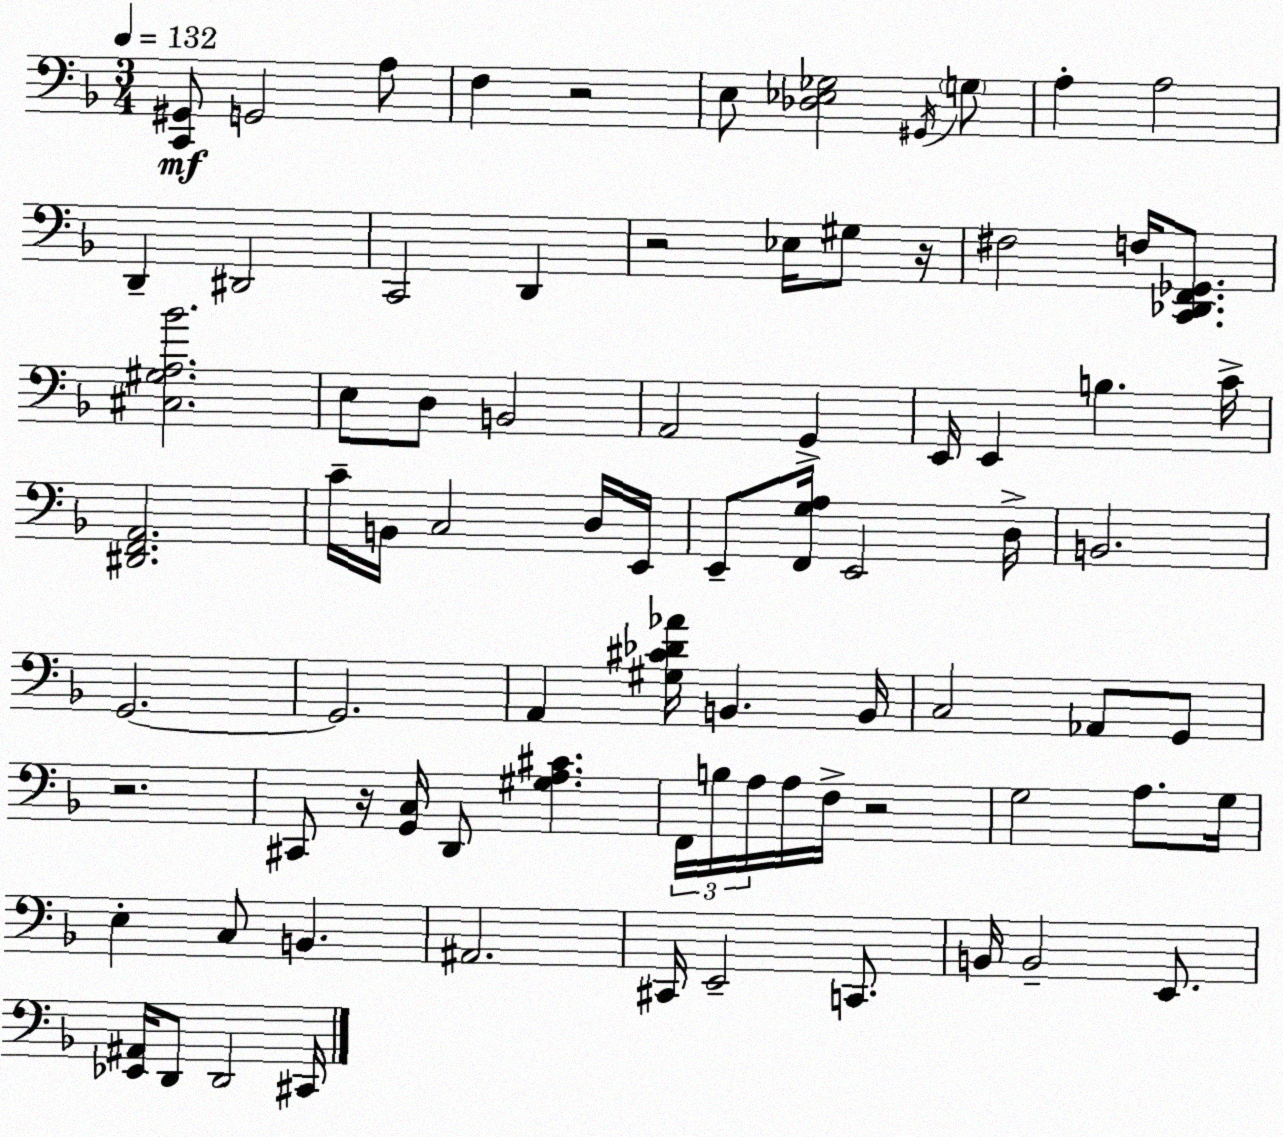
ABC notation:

X:1
T:
M:3/4
L:1/8
Q:1/4=132
K:Dm clef=bass
!mf![C,,^G,,] =G,,4 A, | F,2 z4 | E, [_D,_E,_G,]4 {/^G,,/2} =G, | .A,2 A,4 |
!tenuto!D,,2 ^D,,4 | C,,4 D,,2 | z4 _E,/2 ^G, z/2 | ^F,4 =F,/2 [C,,_D,,=F,,_G,,]3/2 |
[^C,^G,A,B]6 | E, D, =B,,4 | A,,4 !accent!G,,2 | E,,/2 E,,2 =B,3 !accent!C/2 |
[^D,,F,,A,,]6 | !tenuto!C/2 =B,,/2 C,4 D,/2 E,,/2 | !tenuto!E,, [F,,G,A,]/2 E,,4 !accent!D,/2 | =B,,6 |
G,,6- | G,,6 | A,,2 [^G,^C_D_A]/2 =B,,3 =B,,/2 | C,4 _A,, G,, |
z6 | ^C,, z/2 [G,,=C,]/2 D,, [^G,A,^C]3 | (3F,,/2 =B,/2 A,/2 A,/2 !accent!F,/2 z4 | G,4 A,3/2 G,/2 |
.E,2 C, =B,,3 | ^A,,6 | ^C,,/2 !tenuto!E,,4 =C,,3/2 | =B,,/2 !tenuto!=B,,4 E,,3/2 |
[_E,,^A,,]/2 D,, D,,4 ^C,,/2 |]